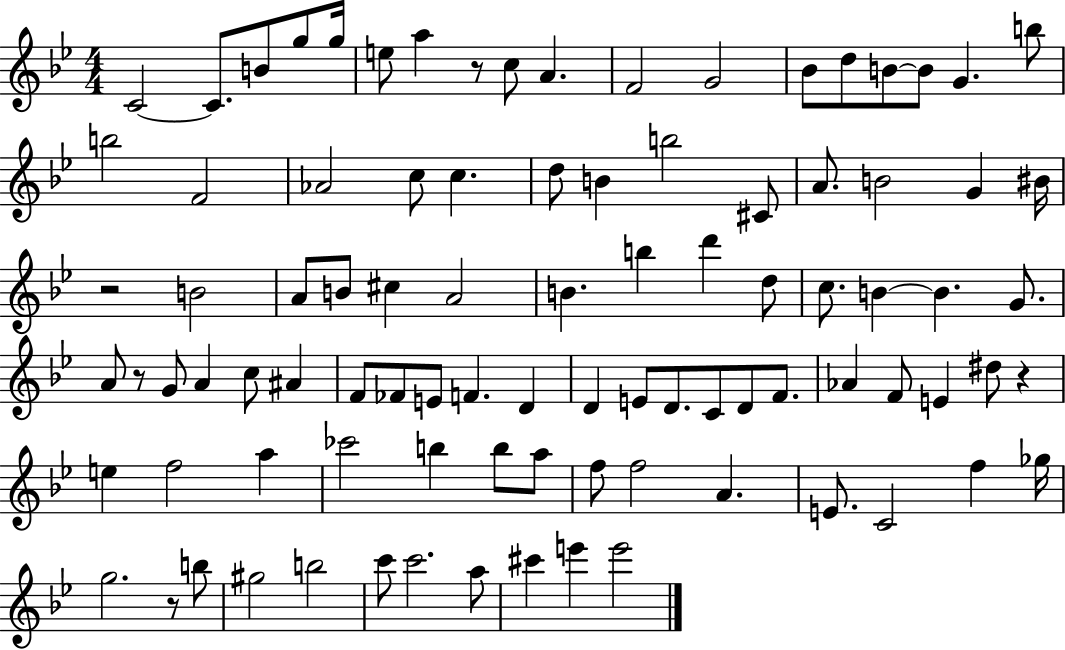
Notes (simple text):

C4/h C4/e. B4/e G5/e G5/s E5/e A5/q R/e C5/e A4/q. F4/h G4/h Bb4/e D5/e B4/e B4/e G4/q. B5/e B5/h F4/h Ab4/h C5/e C5/q. D5/e B4/q B5/h C#4/e A4/e. B4/h G4/q B#4/s R/h B4/h A4/e B4/e C#5/q A4/h B4/q. B5/q D6/q D5/e C5/e. B4/q B4/q. G4/e. A4/e R/e G4/e A4/q C5/e A#4/q F4/e Fb4/e E4/e F4/q. D4/q D4/q E4/e D4/e. C4/e D4/e F4/e. Ab4/q F4/e E4/q D#5/e R/q E5/q F5/h A5/q Cb6/h B5/q B5/e A5/e F5/e F5/h A4/q. E4/e. C4/h F5/q Gb5/s G5/h. R/e B5/e G#5/h B5/h C6/e C6/h. A5/e C#6/q E6/q E6/h